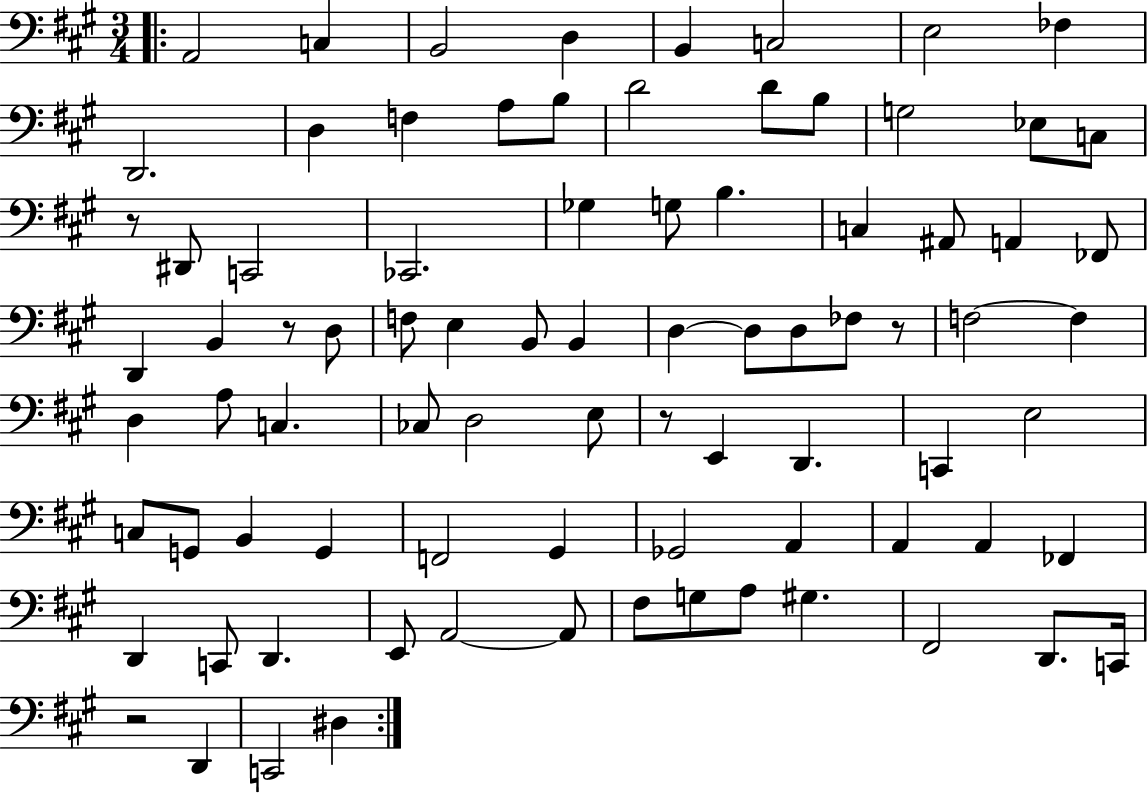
X:1
T:
M:3/4
L:1/8
K:A clef=bass
|: A,,4 =C,2 | B,,4 D,2 | B,,2 =C,4 | E,4 _F,2 |
D,,6 | D,2 =F,2 A, B, | D4 D B, | =G,4 _E, =C, |
z ^D,, =C,,4 | _C,,6 | _G,2 =G, B,3 | =C,2 ^A,, =A,,2 _F,, |
D,,2 B,,2 z D, | =F, E,2 B,, B,,2 | D,2- D, D, _F, z | =F,4- =F,2 |
D,2 A, =C,3 | _C, D,4 E, | z E,,2 D,,3 | =C,,2 E,4 |
=C, =G,, B,,2 =G,,2 | =F,,4 G,,2 | _G,,4 A,,2 | A,,2 A,,2 _F,,2 |
D,,2 =C,, D,,3 | E,, A,,4- A,, | F, =G, A, ^G,3 | F,,4 D,,3/2 =C,,/2 |
z4 D,,2 | =C,,4 ^D,2 :|